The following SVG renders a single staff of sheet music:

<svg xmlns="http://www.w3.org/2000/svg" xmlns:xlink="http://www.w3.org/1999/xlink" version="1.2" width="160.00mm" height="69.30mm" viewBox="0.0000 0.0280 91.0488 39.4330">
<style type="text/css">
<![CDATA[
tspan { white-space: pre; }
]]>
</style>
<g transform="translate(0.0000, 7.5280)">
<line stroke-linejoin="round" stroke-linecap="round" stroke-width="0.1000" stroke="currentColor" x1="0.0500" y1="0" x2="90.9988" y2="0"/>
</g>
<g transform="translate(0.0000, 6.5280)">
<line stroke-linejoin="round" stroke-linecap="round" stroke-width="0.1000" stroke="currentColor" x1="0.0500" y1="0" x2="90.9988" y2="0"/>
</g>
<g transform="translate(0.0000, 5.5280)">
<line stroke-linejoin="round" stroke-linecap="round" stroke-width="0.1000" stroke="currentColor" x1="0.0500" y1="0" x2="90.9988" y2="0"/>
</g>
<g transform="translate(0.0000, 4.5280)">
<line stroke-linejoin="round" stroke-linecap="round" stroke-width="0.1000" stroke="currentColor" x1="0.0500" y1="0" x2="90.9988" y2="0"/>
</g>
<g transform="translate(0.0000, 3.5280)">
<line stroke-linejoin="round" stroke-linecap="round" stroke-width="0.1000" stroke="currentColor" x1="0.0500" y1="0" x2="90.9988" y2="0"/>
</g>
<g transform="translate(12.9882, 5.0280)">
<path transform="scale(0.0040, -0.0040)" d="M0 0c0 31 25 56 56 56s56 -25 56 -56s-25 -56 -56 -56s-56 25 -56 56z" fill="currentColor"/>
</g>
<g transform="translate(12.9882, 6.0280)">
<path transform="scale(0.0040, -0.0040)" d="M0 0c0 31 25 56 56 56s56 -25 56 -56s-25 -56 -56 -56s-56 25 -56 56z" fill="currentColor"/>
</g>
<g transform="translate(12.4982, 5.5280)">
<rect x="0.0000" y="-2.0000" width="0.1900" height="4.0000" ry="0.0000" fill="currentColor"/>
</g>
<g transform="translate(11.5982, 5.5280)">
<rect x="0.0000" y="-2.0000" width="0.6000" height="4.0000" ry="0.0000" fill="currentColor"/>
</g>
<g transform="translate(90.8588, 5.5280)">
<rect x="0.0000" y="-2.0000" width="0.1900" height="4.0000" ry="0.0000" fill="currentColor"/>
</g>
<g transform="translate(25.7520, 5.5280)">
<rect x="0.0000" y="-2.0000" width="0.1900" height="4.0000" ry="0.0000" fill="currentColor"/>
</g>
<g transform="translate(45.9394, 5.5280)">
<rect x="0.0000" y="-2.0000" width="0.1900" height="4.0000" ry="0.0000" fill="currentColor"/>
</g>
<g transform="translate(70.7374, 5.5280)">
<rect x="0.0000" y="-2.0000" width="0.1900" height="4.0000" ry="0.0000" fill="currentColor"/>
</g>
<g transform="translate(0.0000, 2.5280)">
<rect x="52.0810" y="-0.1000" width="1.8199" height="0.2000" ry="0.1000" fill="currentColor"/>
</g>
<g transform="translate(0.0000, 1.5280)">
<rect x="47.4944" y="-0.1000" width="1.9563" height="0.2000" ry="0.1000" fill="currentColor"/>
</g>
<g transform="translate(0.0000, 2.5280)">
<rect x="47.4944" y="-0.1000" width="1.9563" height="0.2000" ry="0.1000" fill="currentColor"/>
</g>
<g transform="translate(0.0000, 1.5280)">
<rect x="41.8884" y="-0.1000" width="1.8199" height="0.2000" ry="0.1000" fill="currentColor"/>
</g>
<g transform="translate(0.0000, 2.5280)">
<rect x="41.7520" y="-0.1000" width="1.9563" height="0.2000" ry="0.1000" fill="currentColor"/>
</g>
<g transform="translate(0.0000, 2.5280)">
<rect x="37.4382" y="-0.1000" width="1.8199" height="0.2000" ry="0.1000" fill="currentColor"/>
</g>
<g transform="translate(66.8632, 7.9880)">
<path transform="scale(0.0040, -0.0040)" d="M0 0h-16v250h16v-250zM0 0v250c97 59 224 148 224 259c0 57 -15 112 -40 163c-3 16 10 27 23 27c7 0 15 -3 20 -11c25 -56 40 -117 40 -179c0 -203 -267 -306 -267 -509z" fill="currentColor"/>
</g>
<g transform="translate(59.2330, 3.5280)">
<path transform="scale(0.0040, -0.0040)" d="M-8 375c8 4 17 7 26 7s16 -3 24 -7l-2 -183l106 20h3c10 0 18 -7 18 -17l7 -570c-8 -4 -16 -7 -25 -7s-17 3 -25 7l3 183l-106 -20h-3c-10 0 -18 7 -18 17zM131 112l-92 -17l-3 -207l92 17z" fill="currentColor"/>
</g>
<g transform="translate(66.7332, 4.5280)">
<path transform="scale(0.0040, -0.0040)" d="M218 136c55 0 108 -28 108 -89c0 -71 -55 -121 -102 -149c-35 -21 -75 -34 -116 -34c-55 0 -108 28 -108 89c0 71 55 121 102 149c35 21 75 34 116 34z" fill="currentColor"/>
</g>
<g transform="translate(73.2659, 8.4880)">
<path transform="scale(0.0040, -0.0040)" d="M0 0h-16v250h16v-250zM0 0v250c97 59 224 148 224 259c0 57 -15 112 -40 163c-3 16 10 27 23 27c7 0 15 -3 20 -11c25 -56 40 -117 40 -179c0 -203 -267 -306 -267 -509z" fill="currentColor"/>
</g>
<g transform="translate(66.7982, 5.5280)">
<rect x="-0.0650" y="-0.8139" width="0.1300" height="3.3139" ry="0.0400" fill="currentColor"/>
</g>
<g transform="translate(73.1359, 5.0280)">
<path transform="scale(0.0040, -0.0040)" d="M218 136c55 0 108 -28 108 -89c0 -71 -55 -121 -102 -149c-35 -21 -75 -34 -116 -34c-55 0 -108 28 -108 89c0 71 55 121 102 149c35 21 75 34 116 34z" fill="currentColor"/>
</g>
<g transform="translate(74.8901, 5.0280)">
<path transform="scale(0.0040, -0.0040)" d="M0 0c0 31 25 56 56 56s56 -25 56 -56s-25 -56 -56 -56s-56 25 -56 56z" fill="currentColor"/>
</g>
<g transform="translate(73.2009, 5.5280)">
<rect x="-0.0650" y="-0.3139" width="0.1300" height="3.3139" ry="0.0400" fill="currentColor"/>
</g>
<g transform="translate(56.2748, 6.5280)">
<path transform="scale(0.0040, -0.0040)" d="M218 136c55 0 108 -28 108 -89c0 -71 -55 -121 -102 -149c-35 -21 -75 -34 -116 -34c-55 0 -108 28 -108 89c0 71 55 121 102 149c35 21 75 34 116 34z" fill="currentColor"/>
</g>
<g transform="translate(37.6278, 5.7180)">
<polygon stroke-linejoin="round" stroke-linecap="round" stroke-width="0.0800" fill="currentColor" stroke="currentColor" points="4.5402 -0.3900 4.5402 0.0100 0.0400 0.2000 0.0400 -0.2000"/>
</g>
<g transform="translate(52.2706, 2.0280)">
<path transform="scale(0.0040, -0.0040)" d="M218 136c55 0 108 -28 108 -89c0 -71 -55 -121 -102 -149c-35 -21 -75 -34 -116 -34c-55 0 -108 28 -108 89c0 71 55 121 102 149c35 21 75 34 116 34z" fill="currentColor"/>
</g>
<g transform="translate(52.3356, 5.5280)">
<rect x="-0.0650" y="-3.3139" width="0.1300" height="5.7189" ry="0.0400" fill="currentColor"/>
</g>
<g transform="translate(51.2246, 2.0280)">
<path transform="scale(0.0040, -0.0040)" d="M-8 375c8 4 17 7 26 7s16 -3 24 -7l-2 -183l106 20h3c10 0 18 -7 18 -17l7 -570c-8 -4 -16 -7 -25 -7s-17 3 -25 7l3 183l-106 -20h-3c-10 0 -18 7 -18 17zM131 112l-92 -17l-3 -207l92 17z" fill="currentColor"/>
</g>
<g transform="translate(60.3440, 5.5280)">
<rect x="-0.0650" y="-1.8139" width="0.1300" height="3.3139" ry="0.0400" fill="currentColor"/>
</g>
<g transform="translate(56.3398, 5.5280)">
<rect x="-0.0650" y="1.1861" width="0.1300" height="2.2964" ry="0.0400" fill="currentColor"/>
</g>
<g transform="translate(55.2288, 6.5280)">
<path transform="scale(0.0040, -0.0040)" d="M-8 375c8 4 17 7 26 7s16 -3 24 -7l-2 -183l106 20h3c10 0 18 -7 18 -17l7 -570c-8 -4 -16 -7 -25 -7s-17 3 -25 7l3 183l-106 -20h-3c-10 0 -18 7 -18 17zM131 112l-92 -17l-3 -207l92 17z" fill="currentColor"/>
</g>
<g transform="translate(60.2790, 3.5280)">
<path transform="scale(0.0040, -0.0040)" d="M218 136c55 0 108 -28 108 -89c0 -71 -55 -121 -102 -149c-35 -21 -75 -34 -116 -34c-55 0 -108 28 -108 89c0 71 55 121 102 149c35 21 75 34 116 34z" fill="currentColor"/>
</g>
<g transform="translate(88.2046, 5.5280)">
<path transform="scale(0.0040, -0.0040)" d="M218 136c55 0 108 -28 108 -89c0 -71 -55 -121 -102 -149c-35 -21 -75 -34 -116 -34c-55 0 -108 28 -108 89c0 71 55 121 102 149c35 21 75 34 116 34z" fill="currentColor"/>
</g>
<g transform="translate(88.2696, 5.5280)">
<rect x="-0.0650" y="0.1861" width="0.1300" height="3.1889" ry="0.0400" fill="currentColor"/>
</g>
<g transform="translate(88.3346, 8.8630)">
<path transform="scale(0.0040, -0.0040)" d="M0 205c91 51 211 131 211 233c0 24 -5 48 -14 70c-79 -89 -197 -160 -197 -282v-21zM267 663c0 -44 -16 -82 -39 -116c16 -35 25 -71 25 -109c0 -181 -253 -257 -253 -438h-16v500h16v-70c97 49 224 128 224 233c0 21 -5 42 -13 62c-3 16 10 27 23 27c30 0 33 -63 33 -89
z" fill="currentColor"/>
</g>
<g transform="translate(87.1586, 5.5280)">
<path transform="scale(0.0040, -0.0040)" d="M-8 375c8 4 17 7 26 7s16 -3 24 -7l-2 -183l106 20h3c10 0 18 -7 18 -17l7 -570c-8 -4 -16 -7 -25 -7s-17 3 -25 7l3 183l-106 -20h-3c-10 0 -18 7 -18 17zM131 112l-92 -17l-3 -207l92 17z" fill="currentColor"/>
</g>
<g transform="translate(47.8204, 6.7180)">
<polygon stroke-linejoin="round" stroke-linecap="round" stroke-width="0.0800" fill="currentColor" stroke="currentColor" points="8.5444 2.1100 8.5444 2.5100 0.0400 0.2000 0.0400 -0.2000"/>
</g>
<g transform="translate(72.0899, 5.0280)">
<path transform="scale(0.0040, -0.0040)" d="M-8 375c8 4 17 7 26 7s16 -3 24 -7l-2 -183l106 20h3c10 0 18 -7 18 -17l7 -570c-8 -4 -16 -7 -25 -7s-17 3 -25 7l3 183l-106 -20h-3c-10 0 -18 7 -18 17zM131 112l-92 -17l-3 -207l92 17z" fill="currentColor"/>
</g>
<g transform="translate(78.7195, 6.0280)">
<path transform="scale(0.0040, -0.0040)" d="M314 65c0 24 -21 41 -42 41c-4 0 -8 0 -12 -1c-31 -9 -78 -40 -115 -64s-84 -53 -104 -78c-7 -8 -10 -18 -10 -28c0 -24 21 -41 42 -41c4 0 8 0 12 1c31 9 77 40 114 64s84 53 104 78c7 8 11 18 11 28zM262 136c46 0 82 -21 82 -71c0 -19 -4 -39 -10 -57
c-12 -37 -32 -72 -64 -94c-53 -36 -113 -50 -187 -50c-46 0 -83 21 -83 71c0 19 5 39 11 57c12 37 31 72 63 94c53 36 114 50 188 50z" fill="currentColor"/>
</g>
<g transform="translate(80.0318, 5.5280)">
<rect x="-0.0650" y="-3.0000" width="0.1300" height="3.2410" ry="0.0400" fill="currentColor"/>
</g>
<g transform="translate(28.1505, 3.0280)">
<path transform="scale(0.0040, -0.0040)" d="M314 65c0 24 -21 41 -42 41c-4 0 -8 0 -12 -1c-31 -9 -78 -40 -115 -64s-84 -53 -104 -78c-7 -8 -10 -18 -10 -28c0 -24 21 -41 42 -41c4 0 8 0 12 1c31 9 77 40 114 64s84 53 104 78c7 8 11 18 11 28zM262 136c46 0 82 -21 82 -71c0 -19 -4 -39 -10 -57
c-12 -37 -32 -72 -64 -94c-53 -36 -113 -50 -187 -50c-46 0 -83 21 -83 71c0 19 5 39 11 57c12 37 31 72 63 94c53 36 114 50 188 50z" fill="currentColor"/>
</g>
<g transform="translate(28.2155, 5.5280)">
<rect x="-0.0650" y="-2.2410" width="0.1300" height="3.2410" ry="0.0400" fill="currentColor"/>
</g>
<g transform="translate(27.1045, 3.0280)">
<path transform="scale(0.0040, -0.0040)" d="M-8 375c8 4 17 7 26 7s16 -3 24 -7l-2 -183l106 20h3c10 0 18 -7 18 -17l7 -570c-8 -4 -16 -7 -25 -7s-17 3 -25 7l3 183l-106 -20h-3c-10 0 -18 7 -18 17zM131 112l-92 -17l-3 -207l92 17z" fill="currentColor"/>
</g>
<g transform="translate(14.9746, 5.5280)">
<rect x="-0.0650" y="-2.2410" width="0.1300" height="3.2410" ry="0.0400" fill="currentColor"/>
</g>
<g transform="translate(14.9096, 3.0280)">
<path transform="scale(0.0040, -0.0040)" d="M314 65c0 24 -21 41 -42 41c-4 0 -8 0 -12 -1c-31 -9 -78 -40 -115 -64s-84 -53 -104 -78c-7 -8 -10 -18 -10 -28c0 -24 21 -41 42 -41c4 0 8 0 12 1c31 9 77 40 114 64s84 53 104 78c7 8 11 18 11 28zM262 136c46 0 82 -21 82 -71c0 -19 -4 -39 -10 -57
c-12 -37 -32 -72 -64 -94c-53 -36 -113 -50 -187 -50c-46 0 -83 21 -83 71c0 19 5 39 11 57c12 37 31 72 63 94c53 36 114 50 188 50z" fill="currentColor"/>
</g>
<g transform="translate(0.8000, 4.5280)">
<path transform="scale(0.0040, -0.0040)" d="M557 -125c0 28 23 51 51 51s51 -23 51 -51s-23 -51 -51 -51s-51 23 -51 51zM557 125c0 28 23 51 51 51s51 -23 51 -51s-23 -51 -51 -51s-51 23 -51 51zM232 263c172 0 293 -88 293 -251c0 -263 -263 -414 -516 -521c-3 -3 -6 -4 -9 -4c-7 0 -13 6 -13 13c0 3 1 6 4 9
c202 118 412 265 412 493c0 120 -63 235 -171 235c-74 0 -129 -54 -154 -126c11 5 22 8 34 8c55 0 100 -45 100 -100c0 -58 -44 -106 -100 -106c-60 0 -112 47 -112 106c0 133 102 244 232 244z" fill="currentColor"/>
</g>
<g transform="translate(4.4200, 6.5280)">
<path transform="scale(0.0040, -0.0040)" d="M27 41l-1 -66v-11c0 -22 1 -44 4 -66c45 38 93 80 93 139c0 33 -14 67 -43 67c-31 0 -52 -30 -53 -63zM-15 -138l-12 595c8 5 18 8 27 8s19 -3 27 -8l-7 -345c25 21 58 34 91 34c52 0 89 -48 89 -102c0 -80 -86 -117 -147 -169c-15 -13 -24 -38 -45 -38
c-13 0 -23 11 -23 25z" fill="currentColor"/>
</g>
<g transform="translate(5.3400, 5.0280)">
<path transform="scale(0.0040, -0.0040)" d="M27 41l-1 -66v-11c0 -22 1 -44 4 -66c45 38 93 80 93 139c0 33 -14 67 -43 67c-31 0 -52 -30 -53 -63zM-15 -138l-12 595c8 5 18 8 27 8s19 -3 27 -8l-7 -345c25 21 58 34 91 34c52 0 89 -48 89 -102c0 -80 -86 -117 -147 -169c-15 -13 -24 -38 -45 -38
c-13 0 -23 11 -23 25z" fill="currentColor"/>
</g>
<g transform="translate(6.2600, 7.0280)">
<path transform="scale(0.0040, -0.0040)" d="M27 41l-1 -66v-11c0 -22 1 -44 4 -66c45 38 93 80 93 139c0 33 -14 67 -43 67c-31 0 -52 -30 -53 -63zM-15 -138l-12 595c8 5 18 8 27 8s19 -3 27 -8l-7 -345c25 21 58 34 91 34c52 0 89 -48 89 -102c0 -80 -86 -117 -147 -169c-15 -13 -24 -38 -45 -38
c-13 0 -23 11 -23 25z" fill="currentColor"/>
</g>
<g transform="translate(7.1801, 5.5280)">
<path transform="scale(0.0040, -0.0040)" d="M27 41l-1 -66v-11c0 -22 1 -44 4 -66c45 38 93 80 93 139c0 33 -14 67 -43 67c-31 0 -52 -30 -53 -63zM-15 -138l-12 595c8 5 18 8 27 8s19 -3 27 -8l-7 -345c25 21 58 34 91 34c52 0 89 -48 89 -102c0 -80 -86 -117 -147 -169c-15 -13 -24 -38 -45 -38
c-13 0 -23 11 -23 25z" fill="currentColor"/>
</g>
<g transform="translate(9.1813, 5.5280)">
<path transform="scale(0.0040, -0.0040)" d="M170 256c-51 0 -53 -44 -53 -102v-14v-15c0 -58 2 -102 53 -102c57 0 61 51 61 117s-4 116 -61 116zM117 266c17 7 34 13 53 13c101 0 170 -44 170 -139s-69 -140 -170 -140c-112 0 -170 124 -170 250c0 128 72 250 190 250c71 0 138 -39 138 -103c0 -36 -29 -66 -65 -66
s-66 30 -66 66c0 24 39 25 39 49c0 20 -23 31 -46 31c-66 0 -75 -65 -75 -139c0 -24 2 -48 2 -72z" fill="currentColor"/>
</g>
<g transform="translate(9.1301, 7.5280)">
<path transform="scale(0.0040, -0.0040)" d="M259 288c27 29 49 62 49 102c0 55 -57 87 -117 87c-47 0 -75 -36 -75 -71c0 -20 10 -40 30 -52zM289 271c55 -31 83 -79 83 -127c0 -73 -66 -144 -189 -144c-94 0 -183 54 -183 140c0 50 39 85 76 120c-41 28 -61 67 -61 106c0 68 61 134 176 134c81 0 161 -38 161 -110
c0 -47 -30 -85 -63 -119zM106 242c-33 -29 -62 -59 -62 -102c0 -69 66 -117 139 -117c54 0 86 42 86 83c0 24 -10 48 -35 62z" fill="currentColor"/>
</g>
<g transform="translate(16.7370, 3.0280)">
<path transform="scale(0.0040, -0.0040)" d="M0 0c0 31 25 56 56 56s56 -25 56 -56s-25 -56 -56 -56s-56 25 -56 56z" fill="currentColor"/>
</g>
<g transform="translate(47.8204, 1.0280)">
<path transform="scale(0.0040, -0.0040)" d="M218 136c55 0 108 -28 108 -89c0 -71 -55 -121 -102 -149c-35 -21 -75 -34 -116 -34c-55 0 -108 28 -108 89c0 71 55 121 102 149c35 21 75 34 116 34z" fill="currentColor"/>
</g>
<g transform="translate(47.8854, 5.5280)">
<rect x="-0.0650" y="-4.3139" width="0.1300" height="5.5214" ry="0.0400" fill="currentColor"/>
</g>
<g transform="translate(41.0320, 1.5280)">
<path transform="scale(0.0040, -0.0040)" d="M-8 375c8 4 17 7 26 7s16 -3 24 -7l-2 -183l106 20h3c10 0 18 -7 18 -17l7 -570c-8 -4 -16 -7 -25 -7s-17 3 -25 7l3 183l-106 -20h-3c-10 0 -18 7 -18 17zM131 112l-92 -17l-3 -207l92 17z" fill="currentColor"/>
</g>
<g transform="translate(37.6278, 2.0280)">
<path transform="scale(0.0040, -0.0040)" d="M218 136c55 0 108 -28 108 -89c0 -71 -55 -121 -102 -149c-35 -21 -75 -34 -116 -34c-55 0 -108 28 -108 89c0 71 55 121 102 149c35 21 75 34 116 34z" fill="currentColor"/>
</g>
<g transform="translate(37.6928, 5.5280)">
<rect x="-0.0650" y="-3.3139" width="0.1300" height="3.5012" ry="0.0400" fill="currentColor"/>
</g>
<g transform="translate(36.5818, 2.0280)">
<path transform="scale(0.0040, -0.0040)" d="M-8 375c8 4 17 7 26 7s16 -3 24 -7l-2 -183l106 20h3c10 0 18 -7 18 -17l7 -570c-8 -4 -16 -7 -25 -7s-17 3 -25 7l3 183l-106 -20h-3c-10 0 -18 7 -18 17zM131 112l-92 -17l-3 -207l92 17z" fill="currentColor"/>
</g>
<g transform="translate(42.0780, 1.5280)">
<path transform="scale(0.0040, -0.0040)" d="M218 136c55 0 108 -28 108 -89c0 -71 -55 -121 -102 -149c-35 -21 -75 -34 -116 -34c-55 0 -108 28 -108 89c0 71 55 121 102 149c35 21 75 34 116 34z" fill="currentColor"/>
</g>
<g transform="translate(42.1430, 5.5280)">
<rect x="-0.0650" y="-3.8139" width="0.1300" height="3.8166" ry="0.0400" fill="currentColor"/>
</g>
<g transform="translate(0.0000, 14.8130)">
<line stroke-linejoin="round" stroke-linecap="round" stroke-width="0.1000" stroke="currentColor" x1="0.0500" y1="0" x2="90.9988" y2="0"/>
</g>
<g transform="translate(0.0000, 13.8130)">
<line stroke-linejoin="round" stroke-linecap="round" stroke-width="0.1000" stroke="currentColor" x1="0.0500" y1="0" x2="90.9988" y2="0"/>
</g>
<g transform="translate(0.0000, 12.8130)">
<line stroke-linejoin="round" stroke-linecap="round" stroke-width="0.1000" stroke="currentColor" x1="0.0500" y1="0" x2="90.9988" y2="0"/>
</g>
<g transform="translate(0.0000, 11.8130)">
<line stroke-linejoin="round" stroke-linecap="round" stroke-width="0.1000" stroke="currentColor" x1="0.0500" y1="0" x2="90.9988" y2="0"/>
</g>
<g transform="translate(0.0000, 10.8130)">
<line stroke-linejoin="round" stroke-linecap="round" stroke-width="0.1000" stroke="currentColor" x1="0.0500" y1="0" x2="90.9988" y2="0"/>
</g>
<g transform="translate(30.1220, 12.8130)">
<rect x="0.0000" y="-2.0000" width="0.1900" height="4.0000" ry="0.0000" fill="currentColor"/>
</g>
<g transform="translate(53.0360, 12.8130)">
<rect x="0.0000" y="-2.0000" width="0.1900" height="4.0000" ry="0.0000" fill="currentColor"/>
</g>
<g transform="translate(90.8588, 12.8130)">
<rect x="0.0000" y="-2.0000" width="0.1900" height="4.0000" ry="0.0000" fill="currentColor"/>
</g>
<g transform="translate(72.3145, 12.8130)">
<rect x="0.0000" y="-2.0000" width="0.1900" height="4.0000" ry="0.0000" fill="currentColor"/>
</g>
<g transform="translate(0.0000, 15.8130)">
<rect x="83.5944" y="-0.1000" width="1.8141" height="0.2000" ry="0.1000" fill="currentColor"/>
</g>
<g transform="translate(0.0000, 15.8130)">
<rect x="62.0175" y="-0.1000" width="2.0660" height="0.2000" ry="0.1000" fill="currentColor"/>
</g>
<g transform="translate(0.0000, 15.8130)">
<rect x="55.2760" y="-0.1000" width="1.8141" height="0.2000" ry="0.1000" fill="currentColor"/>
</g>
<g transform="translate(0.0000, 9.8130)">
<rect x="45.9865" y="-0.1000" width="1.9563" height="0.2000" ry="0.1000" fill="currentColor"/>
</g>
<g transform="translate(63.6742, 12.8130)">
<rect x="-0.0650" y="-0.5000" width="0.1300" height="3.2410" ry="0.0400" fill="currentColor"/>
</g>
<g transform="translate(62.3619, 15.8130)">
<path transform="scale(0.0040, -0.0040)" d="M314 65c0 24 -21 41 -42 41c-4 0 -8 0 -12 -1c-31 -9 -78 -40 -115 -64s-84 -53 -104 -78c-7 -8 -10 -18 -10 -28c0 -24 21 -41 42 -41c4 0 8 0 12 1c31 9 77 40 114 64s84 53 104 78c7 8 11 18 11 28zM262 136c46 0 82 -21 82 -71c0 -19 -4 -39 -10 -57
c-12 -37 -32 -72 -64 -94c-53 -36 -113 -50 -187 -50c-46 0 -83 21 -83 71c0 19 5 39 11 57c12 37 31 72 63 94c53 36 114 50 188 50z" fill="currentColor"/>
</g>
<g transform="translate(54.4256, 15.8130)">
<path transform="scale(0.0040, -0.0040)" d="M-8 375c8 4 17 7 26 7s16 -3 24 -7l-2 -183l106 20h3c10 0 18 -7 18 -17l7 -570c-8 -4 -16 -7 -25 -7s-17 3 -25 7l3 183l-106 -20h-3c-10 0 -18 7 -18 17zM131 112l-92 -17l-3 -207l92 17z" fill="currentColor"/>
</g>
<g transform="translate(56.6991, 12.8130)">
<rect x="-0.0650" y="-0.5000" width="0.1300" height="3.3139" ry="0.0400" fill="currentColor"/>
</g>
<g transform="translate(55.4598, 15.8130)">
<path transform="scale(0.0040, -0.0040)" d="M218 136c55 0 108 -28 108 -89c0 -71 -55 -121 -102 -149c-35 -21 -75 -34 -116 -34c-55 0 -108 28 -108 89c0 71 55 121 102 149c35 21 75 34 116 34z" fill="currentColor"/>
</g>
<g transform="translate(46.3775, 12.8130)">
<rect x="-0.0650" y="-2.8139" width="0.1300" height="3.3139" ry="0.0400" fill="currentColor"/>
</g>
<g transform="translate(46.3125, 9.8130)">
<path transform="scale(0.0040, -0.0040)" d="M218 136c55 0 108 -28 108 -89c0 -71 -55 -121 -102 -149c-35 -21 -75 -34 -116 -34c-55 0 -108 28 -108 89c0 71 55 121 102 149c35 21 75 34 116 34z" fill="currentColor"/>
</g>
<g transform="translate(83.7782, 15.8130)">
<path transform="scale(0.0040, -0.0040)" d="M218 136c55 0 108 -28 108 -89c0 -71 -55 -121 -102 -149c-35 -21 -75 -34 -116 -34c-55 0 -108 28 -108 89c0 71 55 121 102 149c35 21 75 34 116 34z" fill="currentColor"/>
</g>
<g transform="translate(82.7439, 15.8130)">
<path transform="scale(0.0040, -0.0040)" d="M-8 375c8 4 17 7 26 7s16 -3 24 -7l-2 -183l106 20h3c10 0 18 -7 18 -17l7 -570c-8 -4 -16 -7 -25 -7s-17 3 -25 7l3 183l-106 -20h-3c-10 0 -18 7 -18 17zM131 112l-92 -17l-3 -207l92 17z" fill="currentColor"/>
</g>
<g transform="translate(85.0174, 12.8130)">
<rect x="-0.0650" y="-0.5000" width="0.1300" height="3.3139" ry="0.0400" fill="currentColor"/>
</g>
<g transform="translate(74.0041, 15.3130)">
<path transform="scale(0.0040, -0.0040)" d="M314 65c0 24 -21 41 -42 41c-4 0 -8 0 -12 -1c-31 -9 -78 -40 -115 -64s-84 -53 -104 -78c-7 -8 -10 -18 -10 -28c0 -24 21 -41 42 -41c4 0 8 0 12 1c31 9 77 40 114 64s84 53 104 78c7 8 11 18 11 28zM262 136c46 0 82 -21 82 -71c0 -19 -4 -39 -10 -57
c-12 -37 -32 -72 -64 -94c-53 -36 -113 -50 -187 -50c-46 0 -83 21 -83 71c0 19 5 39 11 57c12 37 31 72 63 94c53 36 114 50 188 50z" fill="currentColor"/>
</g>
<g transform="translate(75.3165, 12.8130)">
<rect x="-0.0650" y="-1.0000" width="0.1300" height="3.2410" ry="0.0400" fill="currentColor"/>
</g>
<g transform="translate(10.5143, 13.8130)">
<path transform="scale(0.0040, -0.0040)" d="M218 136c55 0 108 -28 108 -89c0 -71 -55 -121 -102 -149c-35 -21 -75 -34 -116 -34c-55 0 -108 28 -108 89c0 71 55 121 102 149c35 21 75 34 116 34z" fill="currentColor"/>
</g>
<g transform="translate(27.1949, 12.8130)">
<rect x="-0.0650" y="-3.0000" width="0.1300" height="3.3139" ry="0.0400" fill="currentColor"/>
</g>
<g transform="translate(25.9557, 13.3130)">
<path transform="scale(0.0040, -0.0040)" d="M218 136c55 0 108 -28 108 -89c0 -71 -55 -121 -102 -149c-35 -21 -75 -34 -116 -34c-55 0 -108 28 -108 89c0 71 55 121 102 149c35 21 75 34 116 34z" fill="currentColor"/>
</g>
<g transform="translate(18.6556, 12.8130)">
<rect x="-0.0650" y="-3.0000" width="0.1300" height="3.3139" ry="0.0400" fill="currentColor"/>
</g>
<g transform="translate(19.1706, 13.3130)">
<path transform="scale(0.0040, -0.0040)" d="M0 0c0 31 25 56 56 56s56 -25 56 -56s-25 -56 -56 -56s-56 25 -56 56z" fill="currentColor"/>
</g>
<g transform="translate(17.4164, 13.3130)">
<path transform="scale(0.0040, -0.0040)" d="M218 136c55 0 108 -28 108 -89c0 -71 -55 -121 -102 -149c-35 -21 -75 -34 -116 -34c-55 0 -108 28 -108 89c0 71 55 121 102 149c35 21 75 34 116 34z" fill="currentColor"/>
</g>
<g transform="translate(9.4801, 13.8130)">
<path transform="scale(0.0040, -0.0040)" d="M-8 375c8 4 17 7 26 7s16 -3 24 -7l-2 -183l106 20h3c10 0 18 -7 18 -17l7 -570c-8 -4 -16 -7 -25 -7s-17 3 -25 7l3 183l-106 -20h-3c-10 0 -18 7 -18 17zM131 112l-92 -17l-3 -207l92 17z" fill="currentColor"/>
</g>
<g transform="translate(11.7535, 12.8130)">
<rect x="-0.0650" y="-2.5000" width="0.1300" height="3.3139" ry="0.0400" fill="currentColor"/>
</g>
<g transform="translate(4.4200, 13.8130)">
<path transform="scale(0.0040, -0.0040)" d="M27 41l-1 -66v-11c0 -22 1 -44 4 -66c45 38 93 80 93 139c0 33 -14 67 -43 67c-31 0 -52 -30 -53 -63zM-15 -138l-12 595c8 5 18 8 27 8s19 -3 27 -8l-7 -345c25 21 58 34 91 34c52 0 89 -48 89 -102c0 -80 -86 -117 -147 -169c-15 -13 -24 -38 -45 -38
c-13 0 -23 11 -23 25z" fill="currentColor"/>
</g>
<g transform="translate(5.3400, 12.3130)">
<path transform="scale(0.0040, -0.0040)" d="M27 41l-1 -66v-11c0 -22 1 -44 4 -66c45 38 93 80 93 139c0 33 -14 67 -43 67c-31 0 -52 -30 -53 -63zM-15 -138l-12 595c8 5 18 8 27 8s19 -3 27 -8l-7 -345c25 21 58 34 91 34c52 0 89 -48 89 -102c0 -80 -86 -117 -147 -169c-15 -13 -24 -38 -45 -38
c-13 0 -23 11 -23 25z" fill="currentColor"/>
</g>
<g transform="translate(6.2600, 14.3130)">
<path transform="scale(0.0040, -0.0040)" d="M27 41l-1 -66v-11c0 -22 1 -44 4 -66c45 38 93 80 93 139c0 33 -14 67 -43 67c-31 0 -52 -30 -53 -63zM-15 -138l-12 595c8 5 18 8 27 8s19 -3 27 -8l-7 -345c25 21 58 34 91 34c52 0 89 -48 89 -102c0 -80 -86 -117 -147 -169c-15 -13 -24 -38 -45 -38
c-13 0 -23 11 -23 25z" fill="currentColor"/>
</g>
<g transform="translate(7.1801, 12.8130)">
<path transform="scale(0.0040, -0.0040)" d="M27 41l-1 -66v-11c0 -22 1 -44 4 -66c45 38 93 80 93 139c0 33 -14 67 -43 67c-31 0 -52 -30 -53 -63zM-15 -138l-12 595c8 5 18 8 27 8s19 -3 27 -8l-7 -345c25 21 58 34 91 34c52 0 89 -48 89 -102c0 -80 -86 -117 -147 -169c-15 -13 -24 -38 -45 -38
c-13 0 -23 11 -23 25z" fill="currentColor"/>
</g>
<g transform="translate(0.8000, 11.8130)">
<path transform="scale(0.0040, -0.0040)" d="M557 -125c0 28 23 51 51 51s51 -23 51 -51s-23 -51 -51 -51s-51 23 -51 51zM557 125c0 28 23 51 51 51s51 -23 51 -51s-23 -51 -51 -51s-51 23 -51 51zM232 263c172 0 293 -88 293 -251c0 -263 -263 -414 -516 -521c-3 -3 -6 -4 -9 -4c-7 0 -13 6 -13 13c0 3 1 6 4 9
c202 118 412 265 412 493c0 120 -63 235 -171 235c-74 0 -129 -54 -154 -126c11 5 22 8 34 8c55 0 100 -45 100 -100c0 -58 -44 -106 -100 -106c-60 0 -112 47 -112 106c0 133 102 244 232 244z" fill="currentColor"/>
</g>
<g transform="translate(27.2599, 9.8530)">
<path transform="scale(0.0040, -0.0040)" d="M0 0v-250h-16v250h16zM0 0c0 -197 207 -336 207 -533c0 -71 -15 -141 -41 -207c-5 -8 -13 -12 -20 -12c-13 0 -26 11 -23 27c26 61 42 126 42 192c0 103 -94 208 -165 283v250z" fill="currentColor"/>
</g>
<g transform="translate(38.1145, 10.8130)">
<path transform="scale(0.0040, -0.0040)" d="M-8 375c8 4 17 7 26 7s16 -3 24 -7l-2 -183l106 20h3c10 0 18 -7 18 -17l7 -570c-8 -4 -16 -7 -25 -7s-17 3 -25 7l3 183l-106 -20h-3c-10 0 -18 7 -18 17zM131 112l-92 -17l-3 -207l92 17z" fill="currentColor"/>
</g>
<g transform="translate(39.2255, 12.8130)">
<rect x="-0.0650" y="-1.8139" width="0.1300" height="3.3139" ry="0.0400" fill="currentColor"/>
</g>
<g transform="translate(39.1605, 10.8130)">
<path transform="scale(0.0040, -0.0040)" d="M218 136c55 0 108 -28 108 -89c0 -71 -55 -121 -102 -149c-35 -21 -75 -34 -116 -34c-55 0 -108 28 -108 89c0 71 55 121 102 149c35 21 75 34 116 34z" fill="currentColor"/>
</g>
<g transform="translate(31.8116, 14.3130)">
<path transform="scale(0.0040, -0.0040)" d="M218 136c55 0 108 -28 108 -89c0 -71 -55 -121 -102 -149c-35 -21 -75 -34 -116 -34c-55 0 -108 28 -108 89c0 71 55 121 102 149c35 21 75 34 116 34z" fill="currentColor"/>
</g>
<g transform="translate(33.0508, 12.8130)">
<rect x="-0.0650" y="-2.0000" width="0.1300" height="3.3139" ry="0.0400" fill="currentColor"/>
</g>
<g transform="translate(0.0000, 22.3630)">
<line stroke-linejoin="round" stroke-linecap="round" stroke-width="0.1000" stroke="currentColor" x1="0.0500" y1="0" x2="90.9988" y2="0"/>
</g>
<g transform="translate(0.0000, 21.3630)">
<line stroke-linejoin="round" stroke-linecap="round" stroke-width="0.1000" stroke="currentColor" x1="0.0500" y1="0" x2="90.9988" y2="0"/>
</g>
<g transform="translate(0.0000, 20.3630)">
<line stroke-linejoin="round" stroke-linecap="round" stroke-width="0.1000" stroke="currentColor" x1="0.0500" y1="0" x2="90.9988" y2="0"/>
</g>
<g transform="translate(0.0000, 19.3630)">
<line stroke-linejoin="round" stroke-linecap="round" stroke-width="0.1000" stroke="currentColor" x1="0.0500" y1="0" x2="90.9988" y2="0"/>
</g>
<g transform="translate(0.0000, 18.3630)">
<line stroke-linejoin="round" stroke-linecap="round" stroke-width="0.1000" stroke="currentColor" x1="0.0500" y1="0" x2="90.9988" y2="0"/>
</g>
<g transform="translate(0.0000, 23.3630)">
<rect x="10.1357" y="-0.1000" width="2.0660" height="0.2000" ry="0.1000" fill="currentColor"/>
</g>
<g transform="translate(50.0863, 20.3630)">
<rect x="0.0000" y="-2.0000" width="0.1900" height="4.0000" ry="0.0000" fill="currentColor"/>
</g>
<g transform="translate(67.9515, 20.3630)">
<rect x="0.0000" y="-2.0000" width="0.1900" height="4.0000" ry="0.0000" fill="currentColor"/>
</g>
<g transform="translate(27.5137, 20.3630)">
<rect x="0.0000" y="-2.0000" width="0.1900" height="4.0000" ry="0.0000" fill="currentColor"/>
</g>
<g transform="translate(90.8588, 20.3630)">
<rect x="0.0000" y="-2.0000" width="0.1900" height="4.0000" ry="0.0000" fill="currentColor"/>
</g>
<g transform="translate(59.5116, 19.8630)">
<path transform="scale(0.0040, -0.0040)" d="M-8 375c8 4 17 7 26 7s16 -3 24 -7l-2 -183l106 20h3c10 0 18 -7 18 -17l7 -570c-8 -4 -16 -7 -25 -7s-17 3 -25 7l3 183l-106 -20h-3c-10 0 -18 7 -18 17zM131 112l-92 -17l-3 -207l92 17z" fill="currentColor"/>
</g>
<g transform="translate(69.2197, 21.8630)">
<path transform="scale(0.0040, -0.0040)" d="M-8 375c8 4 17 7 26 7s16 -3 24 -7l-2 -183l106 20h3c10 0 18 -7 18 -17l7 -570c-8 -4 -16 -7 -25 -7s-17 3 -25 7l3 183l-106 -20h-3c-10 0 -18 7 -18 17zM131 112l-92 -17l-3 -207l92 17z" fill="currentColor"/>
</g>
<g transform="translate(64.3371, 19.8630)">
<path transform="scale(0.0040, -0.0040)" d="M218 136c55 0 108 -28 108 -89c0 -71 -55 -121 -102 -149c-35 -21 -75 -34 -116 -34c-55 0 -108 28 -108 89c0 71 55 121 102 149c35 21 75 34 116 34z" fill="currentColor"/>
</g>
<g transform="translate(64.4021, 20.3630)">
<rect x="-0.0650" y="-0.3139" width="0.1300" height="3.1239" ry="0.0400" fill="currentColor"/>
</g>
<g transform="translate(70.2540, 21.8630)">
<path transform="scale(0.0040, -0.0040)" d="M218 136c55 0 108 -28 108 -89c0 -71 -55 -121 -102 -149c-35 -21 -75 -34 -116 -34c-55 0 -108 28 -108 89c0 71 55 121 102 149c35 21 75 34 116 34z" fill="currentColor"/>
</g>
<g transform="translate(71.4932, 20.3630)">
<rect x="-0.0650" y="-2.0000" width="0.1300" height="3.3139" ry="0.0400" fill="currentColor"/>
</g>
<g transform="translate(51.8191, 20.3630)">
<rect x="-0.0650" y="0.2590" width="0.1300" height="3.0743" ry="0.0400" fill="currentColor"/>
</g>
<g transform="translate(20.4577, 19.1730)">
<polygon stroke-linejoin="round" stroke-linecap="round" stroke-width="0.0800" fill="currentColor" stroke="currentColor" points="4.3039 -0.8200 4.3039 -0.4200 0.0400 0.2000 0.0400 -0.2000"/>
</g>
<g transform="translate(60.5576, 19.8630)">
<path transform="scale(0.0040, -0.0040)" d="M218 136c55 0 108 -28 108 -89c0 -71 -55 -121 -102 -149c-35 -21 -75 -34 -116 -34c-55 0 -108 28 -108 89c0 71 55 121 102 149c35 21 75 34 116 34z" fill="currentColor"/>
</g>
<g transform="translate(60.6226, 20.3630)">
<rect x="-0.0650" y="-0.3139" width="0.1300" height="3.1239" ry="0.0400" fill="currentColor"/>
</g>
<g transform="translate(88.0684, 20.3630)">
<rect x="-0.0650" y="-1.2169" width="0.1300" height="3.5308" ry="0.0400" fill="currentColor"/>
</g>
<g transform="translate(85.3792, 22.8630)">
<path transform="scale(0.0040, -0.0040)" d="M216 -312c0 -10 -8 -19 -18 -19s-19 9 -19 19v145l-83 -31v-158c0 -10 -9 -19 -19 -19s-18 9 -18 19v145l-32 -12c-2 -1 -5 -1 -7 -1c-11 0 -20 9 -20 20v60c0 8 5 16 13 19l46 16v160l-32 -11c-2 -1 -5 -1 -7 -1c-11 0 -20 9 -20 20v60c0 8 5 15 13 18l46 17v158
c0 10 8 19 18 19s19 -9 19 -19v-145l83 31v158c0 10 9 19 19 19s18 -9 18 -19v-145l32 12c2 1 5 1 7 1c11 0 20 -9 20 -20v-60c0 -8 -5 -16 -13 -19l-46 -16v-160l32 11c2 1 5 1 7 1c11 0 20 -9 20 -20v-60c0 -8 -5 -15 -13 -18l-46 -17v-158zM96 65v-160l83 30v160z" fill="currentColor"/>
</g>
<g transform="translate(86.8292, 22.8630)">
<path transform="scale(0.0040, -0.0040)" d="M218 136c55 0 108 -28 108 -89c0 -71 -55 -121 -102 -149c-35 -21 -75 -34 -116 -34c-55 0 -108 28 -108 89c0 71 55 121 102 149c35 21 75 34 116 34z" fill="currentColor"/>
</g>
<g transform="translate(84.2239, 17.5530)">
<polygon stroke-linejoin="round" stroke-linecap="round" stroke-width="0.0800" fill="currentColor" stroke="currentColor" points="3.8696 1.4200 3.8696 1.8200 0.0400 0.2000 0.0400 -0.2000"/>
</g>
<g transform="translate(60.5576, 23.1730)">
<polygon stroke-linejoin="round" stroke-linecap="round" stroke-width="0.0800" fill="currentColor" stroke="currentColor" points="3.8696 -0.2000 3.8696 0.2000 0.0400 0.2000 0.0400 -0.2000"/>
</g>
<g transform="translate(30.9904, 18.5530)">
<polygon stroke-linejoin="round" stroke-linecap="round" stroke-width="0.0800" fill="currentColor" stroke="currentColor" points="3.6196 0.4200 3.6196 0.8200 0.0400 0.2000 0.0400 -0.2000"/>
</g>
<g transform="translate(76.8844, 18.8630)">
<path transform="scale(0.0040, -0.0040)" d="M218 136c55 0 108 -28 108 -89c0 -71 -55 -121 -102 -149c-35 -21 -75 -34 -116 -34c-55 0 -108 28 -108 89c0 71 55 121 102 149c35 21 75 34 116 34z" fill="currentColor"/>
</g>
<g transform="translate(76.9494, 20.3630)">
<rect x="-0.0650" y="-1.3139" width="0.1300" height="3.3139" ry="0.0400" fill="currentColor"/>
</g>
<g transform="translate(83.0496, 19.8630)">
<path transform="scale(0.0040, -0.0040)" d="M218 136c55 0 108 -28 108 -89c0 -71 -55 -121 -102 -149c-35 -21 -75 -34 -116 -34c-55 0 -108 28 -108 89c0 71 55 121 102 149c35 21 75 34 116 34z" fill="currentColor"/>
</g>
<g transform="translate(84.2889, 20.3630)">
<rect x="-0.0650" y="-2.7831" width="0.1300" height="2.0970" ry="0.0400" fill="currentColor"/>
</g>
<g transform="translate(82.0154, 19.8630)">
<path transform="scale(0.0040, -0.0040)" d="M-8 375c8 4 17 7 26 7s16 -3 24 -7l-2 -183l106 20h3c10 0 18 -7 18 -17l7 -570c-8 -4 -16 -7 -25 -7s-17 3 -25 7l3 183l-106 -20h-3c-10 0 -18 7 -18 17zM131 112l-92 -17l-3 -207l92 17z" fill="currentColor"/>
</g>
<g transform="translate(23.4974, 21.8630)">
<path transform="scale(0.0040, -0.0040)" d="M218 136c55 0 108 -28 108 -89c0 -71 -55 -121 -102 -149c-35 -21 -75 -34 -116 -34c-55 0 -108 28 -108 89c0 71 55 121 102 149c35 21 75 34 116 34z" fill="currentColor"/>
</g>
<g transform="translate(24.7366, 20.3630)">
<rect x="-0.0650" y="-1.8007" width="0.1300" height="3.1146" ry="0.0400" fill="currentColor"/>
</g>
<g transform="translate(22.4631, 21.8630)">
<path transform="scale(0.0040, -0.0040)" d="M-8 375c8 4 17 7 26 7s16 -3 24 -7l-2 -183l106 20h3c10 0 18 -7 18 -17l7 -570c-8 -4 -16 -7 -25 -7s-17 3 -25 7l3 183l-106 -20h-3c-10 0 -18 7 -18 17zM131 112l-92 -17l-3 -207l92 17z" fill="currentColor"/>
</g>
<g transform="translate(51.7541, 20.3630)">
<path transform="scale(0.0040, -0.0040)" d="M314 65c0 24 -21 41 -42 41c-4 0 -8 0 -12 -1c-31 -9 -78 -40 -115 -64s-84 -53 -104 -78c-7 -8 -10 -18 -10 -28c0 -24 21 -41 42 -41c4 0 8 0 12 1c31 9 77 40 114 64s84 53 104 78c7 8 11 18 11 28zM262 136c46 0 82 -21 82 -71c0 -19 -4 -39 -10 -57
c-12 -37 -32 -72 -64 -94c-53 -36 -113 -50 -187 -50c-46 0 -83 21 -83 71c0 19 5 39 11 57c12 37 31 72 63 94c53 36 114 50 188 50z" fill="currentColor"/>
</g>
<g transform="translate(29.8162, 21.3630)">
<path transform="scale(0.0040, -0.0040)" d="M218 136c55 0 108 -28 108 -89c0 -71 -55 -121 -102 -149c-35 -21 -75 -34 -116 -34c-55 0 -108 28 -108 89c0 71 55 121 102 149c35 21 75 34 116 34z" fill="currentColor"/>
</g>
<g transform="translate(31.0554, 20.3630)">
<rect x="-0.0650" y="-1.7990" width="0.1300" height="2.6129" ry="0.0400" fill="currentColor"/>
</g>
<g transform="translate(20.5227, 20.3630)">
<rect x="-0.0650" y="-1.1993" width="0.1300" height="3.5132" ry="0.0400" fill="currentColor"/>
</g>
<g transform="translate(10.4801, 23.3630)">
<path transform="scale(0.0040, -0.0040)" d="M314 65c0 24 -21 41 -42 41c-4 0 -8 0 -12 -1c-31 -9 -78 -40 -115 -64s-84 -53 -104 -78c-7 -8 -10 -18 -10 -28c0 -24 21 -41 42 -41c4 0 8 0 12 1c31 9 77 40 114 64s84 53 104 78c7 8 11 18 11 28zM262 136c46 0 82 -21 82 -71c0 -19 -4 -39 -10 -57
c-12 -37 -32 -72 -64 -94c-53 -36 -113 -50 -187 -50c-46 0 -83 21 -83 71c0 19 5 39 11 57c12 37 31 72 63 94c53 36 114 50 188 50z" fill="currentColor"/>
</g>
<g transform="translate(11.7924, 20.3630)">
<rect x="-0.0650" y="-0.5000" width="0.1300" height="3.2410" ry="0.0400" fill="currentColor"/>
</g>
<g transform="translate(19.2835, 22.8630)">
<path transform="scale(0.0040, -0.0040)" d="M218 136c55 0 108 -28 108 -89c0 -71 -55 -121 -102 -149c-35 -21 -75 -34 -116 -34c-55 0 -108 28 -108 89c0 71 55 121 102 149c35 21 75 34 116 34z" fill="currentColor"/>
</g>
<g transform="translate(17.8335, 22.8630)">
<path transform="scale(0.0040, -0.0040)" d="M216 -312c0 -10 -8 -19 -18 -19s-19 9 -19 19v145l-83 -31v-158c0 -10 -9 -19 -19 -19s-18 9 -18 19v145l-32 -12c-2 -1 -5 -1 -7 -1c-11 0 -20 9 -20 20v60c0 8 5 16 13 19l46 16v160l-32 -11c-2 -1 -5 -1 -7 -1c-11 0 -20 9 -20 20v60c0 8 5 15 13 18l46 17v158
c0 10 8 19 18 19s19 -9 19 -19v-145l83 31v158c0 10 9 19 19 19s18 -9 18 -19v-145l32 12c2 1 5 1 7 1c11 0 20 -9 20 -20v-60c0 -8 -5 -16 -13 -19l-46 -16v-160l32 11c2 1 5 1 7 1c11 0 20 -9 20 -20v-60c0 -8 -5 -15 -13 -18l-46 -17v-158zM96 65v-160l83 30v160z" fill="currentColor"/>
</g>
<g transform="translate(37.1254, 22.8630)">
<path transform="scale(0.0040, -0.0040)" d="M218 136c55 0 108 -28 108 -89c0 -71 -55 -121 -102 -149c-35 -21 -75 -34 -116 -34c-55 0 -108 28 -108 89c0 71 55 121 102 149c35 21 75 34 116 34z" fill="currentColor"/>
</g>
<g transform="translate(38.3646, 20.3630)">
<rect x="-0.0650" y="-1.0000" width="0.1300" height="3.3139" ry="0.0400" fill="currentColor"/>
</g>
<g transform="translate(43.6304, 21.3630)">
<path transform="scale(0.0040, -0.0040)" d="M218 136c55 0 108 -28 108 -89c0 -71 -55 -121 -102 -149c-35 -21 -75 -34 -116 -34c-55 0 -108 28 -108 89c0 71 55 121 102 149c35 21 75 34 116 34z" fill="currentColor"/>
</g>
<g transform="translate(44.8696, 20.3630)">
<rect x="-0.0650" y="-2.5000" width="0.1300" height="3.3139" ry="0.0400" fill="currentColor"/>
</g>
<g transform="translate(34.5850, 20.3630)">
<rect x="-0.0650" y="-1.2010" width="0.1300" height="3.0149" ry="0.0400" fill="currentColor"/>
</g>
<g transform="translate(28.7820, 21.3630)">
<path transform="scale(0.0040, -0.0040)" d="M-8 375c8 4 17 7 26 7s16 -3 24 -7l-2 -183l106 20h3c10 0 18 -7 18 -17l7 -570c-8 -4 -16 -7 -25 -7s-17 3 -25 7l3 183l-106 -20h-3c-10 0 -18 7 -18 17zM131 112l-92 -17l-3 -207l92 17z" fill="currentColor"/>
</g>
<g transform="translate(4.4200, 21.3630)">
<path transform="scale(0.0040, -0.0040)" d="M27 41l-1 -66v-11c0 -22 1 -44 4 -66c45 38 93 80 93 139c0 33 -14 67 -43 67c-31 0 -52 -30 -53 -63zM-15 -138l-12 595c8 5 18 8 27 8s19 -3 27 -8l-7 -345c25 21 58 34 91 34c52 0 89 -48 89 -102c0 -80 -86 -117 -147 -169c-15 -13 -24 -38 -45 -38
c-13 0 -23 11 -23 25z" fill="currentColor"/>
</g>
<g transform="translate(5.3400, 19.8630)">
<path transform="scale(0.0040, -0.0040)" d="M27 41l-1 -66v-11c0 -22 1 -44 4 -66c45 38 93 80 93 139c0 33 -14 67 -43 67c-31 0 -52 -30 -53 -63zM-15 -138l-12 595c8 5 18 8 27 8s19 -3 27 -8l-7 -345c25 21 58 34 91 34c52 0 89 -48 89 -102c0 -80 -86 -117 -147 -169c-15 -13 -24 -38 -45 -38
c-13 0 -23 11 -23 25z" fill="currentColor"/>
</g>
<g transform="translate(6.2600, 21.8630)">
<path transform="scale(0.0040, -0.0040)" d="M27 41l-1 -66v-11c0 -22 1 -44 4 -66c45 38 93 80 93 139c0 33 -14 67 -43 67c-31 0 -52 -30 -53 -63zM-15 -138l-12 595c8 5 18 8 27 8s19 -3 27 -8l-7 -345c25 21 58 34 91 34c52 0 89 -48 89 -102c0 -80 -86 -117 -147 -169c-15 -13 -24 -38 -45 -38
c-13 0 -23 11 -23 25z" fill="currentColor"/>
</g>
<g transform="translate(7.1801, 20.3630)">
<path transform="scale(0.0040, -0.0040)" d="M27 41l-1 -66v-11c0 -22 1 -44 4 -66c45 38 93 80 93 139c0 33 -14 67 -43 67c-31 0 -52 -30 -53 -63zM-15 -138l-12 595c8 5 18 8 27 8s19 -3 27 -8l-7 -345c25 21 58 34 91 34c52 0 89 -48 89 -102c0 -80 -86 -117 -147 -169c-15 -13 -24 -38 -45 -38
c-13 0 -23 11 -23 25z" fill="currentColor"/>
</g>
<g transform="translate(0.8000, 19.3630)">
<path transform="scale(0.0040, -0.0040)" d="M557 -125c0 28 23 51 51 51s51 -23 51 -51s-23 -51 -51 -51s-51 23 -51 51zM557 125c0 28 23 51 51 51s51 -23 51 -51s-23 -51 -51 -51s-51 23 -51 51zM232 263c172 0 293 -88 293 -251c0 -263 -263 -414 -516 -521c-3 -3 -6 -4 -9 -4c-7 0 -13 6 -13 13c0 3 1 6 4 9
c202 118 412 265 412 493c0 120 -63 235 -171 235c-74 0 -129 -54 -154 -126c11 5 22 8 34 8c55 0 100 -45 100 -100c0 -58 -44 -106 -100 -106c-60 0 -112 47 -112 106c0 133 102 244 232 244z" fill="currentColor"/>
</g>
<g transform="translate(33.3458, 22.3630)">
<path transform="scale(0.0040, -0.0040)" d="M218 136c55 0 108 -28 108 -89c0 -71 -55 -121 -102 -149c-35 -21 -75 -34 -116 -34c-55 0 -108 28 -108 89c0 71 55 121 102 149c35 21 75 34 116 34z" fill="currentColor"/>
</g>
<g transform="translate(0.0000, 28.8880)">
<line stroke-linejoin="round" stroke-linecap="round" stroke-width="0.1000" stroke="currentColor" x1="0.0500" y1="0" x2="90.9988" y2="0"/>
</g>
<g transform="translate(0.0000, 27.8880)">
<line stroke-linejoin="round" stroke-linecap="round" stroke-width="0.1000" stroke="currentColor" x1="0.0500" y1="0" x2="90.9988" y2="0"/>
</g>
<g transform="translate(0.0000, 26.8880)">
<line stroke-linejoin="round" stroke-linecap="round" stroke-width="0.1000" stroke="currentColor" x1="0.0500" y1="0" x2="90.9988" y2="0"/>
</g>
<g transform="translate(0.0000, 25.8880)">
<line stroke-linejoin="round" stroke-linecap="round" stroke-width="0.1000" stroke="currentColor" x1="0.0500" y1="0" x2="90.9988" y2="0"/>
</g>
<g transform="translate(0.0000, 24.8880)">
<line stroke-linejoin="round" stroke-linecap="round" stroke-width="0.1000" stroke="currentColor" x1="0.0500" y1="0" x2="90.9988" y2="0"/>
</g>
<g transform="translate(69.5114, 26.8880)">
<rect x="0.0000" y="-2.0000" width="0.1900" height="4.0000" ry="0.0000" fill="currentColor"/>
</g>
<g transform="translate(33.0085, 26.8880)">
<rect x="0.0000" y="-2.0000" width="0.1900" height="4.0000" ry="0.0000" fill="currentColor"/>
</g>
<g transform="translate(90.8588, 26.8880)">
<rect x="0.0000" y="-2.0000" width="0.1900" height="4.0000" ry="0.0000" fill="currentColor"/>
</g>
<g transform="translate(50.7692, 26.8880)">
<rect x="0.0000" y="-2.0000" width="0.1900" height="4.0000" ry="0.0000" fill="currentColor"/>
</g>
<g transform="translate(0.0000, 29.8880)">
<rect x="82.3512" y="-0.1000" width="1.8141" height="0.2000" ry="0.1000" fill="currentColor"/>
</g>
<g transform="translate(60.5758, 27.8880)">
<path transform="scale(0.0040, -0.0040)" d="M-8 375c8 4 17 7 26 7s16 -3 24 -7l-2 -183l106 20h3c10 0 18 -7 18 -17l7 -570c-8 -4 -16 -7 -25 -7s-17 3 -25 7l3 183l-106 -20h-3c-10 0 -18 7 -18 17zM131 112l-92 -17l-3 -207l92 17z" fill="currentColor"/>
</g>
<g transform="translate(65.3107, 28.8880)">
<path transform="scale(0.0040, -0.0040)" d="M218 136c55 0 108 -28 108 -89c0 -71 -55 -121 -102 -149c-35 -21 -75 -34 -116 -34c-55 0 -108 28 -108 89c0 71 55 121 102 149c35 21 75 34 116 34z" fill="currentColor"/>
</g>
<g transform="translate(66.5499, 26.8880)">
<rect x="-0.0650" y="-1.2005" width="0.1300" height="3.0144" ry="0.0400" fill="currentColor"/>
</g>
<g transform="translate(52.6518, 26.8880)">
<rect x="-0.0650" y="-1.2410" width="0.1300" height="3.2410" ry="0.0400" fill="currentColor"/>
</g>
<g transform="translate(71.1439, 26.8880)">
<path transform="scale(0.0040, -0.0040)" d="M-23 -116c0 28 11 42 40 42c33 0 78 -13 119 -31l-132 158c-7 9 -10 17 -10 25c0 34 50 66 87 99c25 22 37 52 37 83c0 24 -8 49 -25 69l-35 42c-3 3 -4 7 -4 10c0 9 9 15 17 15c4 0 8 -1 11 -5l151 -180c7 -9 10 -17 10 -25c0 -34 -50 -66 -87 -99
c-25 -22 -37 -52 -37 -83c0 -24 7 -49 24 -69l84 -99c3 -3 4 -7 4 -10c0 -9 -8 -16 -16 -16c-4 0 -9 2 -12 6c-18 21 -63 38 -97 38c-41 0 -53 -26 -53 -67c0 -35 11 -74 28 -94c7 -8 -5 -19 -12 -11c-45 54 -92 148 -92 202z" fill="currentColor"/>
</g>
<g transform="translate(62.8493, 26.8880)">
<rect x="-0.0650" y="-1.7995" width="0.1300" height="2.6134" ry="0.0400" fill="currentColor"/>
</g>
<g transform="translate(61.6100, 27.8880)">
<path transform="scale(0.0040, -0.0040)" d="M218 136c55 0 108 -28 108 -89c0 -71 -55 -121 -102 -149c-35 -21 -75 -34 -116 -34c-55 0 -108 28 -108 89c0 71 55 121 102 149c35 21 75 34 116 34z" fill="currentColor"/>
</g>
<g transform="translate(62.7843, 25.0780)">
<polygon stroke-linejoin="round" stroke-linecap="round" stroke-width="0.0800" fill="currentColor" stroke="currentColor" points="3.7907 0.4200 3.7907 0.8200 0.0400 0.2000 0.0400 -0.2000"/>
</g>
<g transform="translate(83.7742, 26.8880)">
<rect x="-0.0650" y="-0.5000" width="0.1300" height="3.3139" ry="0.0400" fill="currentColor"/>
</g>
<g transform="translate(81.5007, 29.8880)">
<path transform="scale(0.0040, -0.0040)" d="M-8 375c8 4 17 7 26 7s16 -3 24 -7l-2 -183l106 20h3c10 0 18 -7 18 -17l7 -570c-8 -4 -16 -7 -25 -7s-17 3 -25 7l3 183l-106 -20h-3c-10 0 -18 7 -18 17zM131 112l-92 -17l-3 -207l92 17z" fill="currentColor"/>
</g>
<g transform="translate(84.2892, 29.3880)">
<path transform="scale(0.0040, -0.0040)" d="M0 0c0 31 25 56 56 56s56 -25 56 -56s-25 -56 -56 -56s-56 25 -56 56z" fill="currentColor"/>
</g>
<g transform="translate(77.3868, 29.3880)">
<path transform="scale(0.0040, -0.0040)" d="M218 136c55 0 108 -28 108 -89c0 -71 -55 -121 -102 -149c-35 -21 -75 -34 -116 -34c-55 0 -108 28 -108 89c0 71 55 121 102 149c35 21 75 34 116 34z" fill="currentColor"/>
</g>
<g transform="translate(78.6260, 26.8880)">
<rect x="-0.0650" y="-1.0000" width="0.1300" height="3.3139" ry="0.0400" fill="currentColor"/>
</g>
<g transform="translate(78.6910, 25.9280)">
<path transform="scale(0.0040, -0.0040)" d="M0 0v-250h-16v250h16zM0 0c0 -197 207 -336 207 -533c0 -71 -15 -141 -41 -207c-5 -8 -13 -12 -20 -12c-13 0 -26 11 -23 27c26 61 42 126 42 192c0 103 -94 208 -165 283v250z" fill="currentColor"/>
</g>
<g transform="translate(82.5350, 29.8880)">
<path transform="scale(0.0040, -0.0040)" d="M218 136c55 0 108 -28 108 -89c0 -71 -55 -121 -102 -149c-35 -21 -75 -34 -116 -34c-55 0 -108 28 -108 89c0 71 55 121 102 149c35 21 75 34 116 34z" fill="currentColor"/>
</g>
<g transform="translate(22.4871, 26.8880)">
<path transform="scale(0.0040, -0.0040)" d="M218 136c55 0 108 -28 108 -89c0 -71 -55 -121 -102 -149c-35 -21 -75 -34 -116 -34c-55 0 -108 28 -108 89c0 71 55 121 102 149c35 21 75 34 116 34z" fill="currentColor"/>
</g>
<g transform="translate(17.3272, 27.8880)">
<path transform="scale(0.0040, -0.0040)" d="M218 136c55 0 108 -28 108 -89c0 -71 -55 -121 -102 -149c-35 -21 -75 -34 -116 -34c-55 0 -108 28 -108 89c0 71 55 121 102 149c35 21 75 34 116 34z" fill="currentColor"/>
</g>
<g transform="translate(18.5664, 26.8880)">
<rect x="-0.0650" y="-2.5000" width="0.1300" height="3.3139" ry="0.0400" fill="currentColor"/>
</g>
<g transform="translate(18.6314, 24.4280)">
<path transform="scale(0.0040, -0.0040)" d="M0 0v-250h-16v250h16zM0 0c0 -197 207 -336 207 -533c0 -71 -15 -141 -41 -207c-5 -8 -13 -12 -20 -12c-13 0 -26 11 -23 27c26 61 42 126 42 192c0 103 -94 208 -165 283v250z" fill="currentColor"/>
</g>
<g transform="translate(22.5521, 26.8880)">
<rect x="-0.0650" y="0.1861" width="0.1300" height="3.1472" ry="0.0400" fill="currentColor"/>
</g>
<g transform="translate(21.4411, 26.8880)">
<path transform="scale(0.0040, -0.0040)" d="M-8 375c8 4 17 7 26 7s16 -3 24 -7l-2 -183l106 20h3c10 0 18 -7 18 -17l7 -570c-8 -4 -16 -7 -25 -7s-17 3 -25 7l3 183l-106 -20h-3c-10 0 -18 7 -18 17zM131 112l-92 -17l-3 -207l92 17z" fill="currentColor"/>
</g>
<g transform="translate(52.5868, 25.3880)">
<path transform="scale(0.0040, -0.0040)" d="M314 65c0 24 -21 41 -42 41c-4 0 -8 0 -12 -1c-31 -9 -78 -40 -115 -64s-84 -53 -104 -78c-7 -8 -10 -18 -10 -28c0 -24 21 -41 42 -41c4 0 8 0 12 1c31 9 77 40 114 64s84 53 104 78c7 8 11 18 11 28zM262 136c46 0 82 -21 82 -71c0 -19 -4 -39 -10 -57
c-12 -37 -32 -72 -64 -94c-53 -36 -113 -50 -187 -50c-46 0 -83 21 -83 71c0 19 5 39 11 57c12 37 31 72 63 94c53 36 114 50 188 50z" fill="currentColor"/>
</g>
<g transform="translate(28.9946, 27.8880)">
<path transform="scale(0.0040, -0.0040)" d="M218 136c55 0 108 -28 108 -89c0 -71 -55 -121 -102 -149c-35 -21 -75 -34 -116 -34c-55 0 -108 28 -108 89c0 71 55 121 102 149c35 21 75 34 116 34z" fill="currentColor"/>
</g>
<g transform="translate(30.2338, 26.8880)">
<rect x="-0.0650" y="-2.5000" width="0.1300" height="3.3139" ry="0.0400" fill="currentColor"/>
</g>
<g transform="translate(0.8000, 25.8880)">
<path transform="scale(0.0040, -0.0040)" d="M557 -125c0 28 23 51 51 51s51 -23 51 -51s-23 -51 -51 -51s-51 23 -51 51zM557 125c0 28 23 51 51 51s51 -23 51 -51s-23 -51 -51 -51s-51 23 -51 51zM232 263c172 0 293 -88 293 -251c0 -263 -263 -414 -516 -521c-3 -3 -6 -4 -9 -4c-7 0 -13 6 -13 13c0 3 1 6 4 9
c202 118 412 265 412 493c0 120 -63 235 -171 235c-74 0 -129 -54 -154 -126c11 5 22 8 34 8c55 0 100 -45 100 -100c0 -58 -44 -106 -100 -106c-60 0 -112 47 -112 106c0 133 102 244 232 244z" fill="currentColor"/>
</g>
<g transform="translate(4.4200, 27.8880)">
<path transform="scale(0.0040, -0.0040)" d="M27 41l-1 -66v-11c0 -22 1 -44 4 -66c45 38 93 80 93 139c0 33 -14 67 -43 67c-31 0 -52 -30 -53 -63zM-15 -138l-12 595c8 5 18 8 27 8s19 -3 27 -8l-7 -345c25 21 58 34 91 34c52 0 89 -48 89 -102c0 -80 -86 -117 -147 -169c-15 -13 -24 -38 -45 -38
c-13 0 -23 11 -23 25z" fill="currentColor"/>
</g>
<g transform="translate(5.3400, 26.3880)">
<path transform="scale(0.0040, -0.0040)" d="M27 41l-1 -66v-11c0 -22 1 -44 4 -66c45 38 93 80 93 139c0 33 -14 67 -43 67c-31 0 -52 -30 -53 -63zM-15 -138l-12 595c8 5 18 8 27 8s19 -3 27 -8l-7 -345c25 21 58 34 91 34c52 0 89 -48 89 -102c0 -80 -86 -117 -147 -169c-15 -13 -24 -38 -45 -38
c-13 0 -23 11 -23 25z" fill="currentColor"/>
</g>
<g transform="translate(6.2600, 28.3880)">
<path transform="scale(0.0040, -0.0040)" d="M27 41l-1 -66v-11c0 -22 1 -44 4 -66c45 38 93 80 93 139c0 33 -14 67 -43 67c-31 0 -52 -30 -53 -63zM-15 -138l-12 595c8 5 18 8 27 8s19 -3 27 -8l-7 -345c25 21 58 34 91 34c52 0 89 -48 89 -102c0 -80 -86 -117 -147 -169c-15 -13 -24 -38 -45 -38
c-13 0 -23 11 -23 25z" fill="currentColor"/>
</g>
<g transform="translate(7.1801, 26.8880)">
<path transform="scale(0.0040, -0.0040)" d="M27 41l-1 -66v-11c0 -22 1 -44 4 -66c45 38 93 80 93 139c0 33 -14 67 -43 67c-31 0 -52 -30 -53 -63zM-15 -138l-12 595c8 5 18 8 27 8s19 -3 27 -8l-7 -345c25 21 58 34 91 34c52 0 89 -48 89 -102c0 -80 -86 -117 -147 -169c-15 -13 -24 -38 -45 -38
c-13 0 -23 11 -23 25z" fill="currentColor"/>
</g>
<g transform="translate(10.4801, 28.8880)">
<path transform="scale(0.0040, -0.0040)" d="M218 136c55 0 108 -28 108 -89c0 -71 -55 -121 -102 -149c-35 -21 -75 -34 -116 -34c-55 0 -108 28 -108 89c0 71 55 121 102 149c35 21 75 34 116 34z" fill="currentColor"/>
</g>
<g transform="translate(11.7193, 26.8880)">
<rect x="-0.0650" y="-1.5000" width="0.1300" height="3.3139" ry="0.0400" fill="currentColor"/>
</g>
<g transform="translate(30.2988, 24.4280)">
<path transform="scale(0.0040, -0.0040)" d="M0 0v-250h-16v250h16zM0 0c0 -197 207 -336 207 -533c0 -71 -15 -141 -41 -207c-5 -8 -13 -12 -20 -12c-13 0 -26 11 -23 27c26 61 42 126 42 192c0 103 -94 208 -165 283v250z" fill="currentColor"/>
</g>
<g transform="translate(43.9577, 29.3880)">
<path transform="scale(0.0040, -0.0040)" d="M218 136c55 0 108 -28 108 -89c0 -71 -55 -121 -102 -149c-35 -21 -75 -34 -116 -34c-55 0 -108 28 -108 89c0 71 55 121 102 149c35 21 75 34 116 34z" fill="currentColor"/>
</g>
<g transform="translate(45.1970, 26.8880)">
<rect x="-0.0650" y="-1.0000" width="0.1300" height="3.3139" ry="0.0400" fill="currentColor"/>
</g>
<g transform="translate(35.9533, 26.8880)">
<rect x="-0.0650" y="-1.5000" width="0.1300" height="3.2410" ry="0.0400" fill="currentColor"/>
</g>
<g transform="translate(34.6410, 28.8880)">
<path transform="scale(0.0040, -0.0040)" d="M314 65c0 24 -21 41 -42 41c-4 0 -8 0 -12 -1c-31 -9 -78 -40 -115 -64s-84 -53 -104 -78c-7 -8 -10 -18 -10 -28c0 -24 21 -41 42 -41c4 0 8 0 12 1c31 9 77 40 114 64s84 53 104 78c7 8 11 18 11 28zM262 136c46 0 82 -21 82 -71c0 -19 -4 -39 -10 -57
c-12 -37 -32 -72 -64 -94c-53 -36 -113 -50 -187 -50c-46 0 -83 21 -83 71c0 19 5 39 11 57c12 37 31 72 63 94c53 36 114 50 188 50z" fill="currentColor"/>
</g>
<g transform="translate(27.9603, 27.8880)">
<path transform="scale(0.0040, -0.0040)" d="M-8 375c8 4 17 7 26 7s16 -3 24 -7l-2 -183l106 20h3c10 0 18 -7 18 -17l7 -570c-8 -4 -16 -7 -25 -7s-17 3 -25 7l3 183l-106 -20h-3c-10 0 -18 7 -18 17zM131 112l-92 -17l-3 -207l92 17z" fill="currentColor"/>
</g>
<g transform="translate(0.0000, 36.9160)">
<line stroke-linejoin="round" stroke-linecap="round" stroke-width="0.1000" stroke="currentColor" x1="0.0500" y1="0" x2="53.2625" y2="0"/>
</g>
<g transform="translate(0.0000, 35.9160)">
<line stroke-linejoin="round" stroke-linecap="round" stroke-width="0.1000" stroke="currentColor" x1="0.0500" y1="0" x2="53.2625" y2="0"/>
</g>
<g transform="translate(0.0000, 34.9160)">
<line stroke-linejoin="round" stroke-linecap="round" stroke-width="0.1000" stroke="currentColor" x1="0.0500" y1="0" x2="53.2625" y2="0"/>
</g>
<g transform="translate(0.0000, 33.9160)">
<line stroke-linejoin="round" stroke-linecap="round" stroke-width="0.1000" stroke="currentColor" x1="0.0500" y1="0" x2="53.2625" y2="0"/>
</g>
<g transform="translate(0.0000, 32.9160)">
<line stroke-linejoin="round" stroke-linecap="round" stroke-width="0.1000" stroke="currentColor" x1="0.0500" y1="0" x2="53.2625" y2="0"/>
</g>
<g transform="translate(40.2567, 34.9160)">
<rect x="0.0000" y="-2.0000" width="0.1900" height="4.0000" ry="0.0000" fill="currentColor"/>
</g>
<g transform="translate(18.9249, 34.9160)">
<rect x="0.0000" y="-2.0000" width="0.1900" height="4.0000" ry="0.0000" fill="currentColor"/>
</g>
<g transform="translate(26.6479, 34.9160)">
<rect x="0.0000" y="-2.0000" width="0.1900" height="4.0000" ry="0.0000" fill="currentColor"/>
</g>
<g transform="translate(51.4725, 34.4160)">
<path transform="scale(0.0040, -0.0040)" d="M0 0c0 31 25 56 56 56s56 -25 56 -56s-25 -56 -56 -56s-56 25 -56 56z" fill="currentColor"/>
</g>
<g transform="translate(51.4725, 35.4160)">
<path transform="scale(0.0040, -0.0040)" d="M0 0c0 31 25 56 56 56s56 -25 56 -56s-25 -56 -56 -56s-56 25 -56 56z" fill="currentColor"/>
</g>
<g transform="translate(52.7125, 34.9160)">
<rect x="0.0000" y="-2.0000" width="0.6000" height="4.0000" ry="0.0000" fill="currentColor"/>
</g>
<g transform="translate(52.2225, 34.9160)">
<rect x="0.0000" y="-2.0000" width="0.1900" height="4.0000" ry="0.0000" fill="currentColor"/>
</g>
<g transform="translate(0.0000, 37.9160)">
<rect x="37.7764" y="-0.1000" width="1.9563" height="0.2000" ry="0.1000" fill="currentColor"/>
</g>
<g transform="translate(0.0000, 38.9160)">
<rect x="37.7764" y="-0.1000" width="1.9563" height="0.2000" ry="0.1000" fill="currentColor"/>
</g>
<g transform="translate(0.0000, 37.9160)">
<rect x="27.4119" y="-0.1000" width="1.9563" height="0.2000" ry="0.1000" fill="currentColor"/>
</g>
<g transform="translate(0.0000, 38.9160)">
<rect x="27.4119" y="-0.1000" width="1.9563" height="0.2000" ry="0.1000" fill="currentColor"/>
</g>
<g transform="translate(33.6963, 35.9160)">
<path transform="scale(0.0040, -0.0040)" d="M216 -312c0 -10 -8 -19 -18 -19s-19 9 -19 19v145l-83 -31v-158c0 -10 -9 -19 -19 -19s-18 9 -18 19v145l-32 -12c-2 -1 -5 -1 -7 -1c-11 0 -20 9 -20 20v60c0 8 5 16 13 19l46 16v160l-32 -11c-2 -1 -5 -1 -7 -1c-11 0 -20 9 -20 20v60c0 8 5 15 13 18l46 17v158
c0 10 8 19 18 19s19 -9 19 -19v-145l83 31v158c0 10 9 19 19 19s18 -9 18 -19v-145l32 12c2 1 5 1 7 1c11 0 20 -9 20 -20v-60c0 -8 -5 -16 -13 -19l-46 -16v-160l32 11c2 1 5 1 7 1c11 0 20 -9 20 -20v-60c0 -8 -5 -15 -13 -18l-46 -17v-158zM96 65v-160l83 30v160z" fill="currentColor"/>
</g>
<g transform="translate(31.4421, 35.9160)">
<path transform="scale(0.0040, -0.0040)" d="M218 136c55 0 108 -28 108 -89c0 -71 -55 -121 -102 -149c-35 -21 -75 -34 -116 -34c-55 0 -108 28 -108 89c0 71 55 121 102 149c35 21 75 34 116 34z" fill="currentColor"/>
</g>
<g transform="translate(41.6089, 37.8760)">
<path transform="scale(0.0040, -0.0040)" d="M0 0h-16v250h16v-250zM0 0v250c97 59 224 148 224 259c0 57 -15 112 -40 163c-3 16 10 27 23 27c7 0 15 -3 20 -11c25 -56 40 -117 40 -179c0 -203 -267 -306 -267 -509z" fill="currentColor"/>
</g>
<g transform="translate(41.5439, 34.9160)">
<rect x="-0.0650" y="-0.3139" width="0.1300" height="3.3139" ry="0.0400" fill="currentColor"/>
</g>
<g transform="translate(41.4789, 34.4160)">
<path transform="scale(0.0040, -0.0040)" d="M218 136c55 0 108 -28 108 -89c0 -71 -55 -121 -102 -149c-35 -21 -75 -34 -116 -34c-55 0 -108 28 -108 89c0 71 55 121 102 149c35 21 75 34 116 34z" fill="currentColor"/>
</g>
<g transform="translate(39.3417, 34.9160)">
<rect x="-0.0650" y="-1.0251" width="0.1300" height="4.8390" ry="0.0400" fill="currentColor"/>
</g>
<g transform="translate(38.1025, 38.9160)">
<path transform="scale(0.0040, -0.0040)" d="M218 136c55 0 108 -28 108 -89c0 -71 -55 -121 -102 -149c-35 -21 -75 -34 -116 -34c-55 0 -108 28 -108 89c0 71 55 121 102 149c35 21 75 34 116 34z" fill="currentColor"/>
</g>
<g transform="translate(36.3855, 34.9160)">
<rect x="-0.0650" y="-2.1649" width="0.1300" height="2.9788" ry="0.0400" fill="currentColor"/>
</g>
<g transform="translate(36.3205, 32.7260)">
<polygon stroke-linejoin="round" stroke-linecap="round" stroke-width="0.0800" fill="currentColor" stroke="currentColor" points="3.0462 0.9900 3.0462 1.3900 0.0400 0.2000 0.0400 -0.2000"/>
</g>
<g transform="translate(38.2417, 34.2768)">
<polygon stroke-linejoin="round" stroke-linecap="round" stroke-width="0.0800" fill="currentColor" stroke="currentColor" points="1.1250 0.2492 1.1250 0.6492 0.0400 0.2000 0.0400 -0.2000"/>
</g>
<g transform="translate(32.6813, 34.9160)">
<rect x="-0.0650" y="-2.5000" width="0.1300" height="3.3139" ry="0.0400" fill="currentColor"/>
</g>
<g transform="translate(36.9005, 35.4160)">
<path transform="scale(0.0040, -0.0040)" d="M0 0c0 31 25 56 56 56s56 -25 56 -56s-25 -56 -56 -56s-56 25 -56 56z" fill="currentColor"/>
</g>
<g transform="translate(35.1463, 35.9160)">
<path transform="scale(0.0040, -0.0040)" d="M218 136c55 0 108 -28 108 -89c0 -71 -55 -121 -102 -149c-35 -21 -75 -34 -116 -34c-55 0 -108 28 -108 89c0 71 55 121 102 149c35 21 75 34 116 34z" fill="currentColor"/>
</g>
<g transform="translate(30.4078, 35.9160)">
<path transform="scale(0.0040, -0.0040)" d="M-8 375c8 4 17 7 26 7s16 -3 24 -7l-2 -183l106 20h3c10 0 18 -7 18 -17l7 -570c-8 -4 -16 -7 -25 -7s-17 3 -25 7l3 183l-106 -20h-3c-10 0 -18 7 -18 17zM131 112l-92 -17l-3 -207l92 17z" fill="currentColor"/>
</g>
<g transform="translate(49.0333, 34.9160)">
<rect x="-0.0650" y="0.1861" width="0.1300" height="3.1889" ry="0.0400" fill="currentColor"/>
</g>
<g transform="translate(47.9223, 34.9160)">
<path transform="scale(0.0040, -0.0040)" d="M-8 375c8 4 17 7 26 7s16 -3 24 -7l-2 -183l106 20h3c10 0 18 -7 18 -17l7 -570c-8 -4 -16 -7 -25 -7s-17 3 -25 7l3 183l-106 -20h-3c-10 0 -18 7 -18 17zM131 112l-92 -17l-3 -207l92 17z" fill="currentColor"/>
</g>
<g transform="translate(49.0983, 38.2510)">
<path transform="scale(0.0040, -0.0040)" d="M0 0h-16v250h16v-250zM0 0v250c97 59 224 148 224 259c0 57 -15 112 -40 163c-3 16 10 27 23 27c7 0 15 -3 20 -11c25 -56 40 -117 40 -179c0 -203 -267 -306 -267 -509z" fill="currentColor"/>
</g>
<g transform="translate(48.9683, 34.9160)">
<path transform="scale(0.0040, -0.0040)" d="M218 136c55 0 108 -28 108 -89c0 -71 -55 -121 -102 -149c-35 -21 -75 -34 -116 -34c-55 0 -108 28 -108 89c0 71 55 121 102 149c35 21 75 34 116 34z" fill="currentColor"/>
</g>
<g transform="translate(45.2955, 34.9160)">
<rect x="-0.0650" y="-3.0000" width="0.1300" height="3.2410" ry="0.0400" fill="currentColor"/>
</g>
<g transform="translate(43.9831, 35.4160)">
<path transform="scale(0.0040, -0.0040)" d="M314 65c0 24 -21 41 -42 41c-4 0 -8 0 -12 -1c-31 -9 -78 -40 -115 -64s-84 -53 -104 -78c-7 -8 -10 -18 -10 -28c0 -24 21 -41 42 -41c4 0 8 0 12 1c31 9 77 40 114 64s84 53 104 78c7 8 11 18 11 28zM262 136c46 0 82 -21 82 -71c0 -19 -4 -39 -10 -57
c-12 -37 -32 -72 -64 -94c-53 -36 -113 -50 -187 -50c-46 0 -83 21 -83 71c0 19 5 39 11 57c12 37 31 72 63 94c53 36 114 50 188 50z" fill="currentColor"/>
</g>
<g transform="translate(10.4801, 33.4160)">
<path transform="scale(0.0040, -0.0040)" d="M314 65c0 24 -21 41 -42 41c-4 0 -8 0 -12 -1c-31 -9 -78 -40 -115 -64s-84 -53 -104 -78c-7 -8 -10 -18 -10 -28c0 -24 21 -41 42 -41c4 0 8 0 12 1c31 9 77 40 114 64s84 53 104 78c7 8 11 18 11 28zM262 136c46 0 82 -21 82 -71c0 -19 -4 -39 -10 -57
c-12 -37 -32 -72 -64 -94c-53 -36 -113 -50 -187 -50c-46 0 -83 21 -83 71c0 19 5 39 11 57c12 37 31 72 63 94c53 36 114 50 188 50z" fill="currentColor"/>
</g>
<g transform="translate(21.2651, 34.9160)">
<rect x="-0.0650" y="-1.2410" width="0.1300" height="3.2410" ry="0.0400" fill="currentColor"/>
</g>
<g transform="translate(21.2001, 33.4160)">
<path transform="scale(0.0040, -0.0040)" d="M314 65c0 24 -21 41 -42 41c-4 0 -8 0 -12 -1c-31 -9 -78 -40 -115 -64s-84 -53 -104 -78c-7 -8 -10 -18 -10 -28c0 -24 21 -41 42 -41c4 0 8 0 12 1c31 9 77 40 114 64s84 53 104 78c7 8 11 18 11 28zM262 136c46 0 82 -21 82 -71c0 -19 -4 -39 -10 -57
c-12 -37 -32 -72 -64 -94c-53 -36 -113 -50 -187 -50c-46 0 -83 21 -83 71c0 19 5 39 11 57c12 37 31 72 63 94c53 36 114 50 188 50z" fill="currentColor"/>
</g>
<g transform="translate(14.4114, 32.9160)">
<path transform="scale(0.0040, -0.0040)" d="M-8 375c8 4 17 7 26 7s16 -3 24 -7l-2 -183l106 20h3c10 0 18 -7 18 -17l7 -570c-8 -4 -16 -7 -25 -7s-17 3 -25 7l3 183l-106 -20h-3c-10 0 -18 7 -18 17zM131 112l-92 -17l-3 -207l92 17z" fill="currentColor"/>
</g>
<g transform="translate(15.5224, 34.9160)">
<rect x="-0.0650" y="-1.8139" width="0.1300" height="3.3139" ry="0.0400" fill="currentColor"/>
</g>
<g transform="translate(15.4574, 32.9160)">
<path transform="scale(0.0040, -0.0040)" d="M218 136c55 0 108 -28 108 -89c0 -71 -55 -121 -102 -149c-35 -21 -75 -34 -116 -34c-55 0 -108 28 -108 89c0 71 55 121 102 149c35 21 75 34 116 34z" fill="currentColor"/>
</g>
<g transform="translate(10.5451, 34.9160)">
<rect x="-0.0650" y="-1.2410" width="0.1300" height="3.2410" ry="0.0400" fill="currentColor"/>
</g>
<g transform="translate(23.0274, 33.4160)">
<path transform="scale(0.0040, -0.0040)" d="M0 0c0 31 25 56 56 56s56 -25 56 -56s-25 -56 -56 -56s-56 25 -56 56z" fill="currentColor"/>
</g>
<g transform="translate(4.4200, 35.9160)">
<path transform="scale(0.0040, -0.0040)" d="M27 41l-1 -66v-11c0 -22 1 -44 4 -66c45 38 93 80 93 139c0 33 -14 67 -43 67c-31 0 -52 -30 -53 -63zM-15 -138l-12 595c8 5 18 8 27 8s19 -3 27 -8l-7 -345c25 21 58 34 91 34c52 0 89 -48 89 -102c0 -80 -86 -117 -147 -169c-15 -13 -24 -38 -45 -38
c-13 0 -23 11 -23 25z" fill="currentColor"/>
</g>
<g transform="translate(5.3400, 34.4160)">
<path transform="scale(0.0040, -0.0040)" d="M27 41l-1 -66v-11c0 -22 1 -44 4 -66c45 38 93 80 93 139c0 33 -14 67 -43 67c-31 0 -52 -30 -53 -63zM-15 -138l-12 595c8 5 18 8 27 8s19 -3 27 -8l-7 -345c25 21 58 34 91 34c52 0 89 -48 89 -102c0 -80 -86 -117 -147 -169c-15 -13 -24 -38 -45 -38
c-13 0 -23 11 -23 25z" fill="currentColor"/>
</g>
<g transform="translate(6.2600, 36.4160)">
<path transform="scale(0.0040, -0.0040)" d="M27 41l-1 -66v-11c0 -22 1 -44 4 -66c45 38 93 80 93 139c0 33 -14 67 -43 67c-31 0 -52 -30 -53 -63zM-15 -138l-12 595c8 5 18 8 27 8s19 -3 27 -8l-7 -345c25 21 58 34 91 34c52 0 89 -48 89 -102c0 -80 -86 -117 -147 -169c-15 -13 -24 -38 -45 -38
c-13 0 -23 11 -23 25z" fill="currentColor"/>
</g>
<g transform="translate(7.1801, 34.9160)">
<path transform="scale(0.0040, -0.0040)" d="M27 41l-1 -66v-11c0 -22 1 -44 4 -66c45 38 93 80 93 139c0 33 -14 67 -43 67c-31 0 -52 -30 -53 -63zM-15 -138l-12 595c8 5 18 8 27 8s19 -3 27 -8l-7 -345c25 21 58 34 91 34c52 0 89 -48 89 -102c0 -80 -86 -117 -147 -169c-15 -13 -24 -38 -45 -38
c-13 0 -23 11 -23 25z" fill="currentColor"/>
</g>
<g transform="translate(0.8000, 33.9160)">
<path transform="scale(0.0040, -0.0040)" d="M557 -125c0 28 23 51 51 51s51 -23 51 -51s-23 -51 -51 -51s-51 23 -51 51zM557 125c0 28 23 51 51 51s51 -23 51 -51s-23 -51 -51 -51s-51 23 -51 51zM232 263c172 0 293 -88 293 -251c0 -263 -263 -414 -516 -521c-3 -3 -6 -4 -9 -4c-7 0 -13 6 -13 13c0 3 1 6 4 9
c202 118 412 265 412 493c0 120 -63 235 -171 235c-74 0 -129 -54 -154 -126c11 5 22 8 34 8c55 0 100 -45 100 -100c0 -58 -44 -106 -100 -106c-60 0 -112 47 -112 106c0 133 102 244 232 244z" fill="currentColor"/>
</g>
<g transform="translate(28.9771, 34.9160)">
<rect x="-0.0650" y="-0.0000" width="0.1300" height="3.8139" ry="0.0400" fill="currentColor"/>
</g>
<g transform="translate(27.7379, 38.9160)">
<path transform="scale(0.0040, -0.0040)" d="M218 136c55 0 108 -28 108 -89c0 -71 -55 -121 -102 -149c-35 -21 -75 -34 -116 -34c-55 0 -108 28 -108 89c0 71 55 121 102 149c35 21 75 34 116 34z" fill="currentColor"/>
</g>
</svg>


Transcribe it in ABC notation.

X:1
T:
M:6/8
L:1/8
K:Ab clef=bass
|: B,6 | =B,4 =D =E | F =D =B,, =A,2 F, | =E,3/2 C,4 =D,/2 |
=B,,2 C,3 C, | A,,2 =A,2 C2 | =E,,2 =E,,4 | F,,4 =E,,2 |
E,,4 ^F,, =A,, | =B,, G,, F,,2 =B,,2 | D,4 =E, =E, | =A,,2 G,2 =E, ^F,, |
G,,2 B,, =D,2 =B,, | G,,4 F,,2 | G,4 =B,, G,, | z2 F,, =E,,3 |
G,4 =A,2 | G,6 | C,,2 =B,,2 ^B,,3/2 C,,/2 | E, C,4 =D, :|